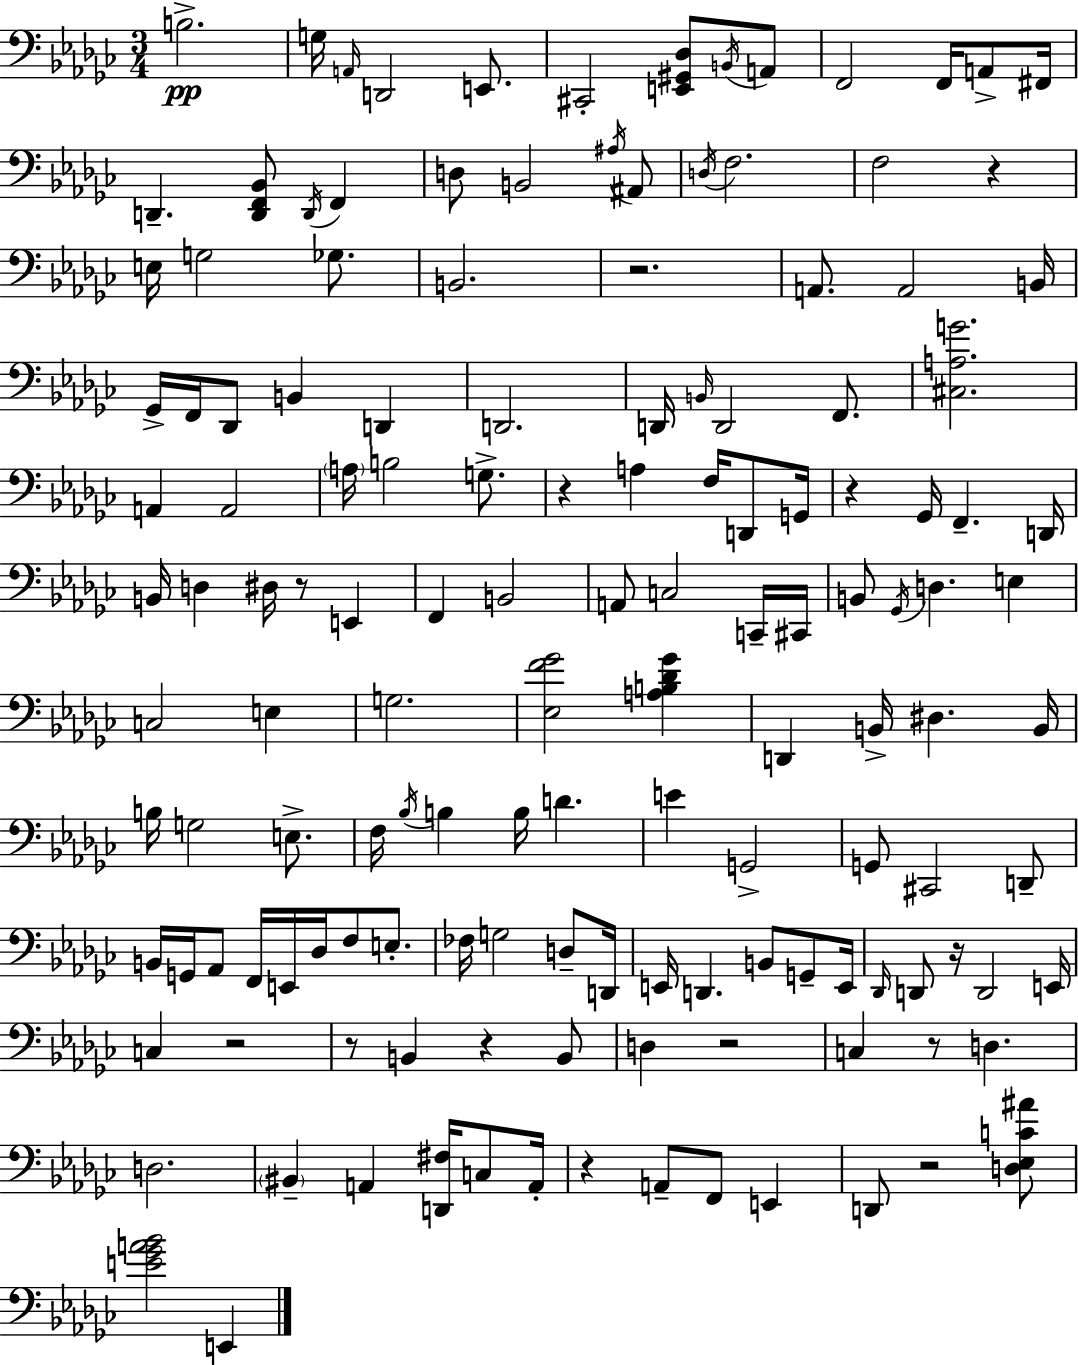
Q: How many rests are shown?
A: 13